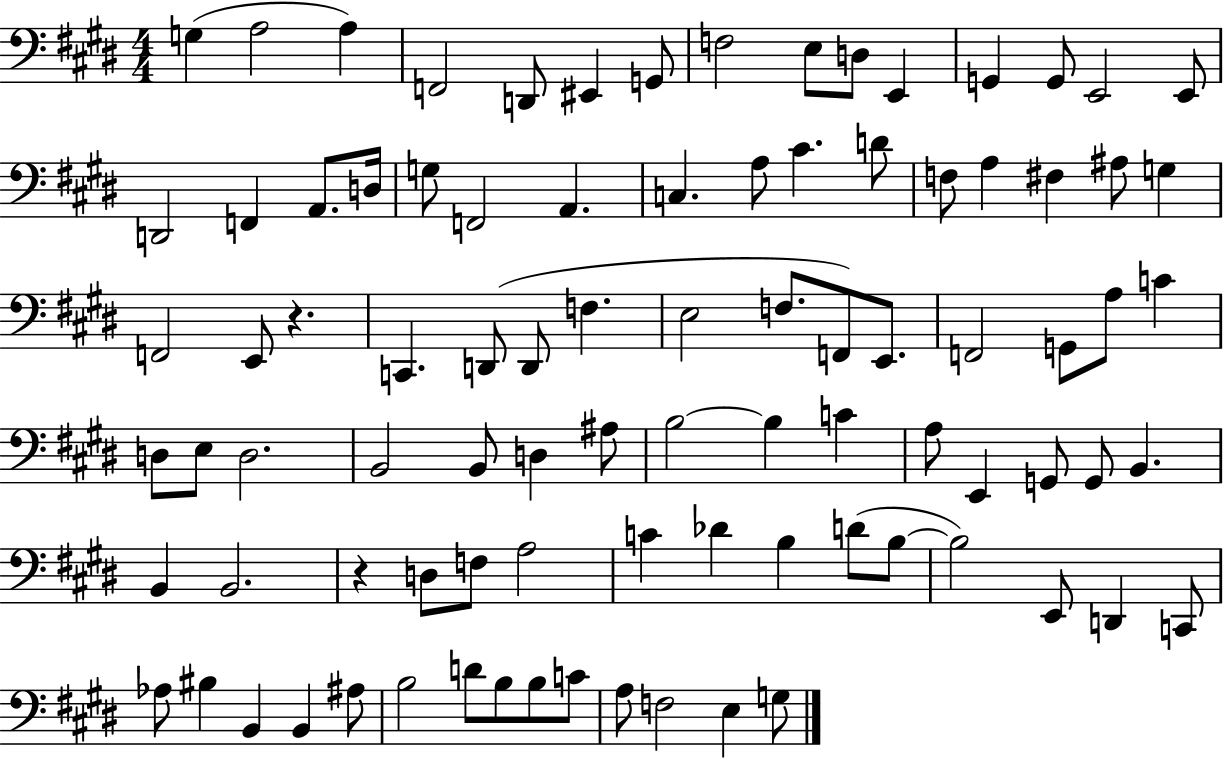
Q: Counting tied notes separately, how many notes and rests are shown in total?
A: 90